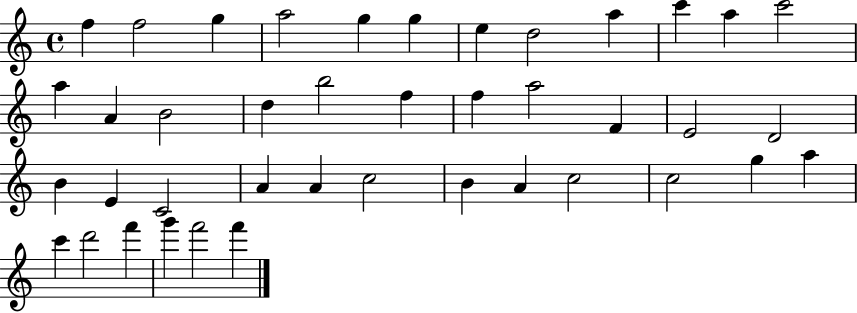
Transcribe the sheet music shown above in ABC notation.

X:1
T:
M:C
L:1/8
K:C
f2 f4 g2 | a4 g2 g2 | e2 d4 a2 | c'2 a2 c'4 |
a2 A2 B4 | d2 b4 f2 | f2 a4 F2 | E4 D4 |
B2 E2 C4 | A2 A2 c4 | B2 A2 c4 | c4 g2 a2 |
c'2 d'4 f'2 | g'2 f'4 f'2 |]